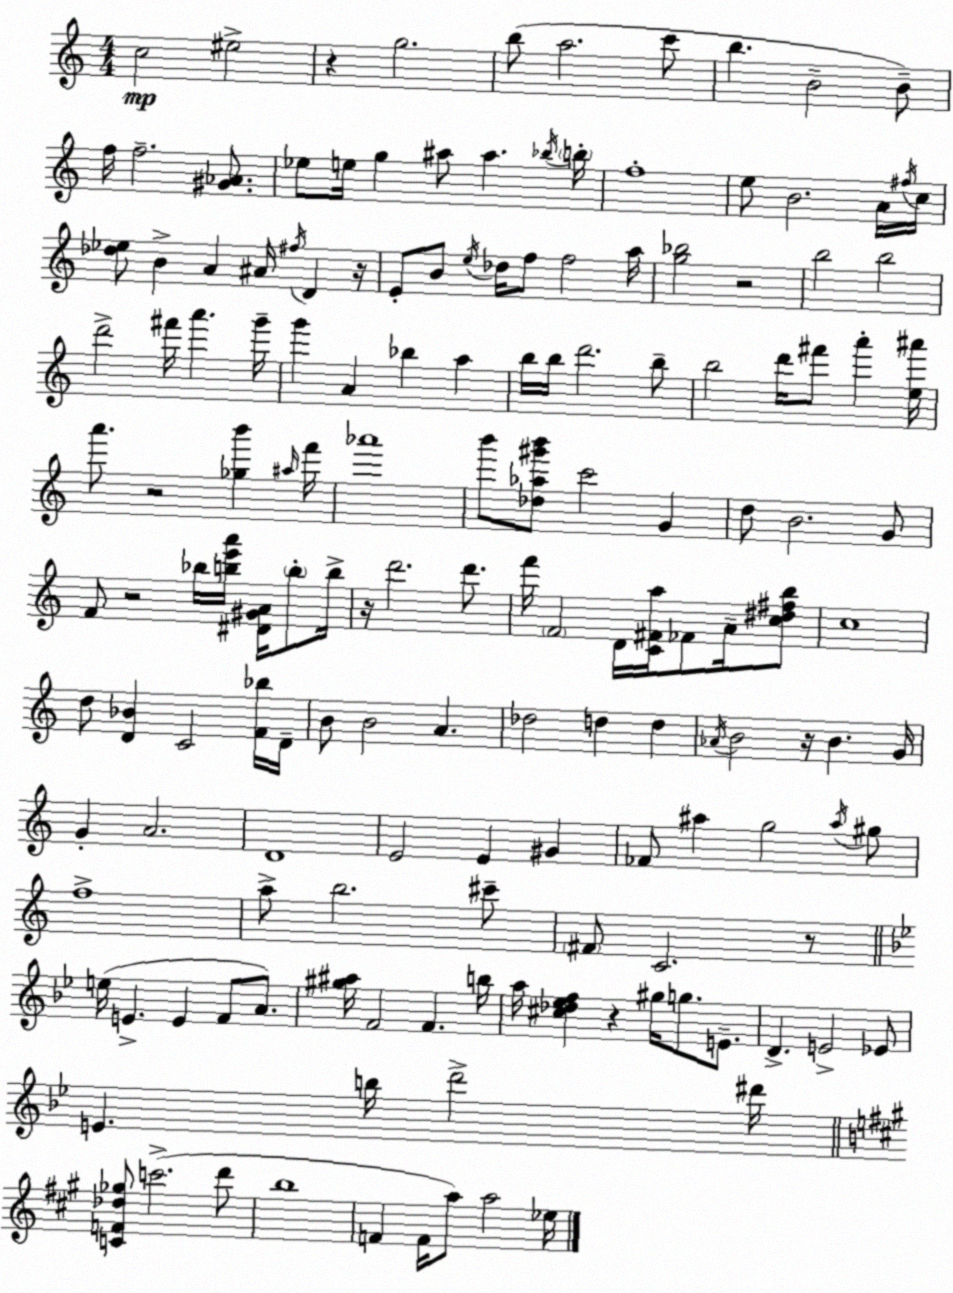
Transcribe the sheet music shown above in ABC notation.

X:1
T:
M:4/4
L:1/8
K:Am
!mp!c4 !accent!^e4 | z2 g6 | (b a6 c' | b3 !tenuto!B4 !tenuto!B) |
f/2 !tenuto!f6 [^G_A]3/2 | _e =e/2 g2 ^a ^a3 {/_b/2} .=b/2 | .f8 | e B6 A/2 {/^f/2} c/2 |
[_d_e] !accent!B2 A2 ^A/2 {/^f/2} =D2 z/2 | .E B {/e/2} _d/2 f f4 a/2 | [g_b]4 z4 | b4 b4 |
!accent!d'4 ^f'/2 a'3 !tenuto!g'/2 | g'2 A2 _b2 a2 | b/2 b/2 d'6 !tenuto!b | b4 d'/2 ^f' .a'2 [e^a']/2 |
a'3/2 z4 [_gb']2 {^a/2} f'/2 | _a'8 | b' [_d_a^g'b'] c'4 =G2 | d B6 G |
F z4 _b/2 [=be'a']/2 [^D^GA]/2 .=b !accent!=b/2 | z/2 d'6 d'3/2 | f'/2 F4 D/2 [C^Fa]/2 _F !tenuto!A/2 [c^d^fb] | c8 |
d [D_B]2 C4 [F_b]/2 !tenuto!D/2 | B B4 A3 | _d4 =d2 =d2 | {/_A/2} B4 z/2 B3 G/2 |
.G2 A6 | D8 | E4 E2 ^G2 | _F ^a2 g4 {/^a/2} ^g |
!accent!f8 | !accent!a b6 !tenuto!^c' | ^F C6 z ||
K:Gm
(=e/2 !accent!=E3 =E2 F A3/2) | [^g^a]/2 F4 F3 =b/2 | a/2 [^c_def]2 z2 ^g/2 =g3/2 !tenuto!=E3/2 | !accent!D3 !accent!=E4 _E |
=E3 =b/2 !accent!d'4 ^d'/2 ||
K:A
[=C=F_d_g] (!accent!=c'6 =d' | b8 | =F2 =F/2 a) a4 _e/2 |]